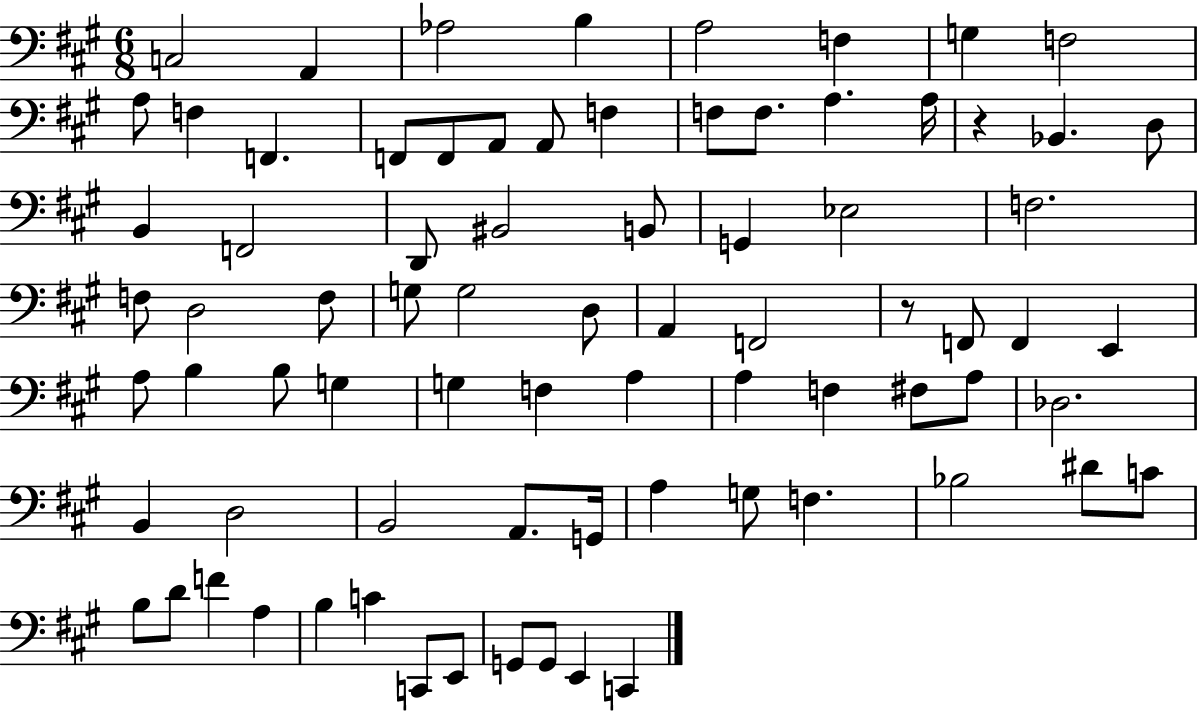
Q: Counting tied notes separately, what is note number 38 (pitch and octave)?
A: F2